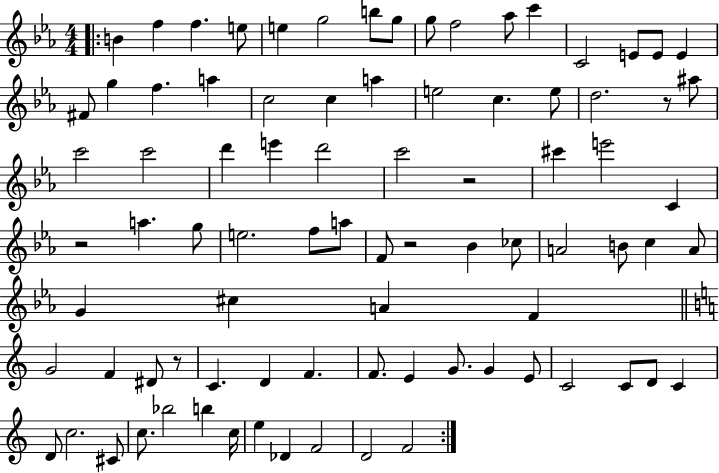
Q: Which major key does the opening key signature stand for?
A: Eb major